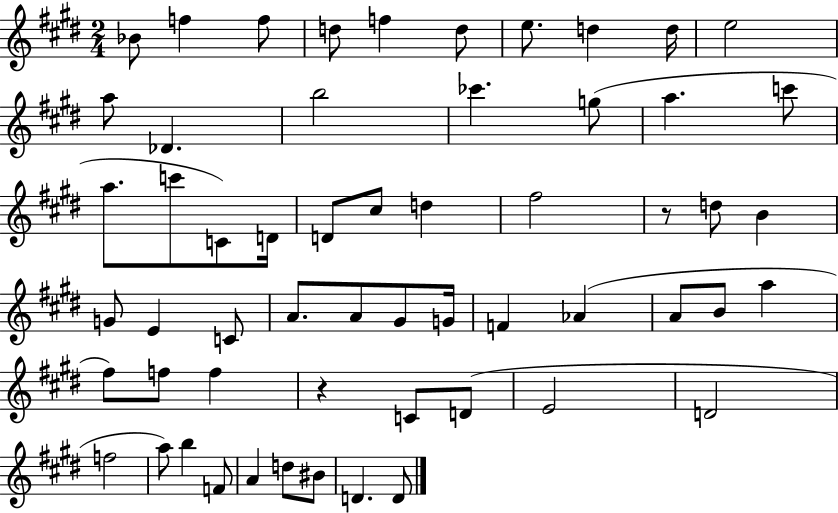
{
  \clef treble
  \numericTimeSignature
  \time 2/4
  \key e \major
  bes'8 f''4 f''8 | d''8 f''4 d''8 | e''8. d''4 d''16 | e''2 | \break a''8 des'4. | b''2 | ces'''4. g''8( | a''4. c'''8 | \break a''8. c'''8 c'8) d'16 | d'8 cis''8 d''4 | fis''2 | r8 d''8 b'4 | \break g'8 e'4 c'8 | a'8. a'8 gis'8 g'16 | f'4 aes'4( | a'8 b'8 a''4 | \break fis''8) f''8 f''4 | r4 c'8 d'8( | e'2 | d'2 | \break f''2 | a''8) b''4 f'8 | a'4 d''8 bis'8 | d'4. d'8 | \break \bar "|."
}